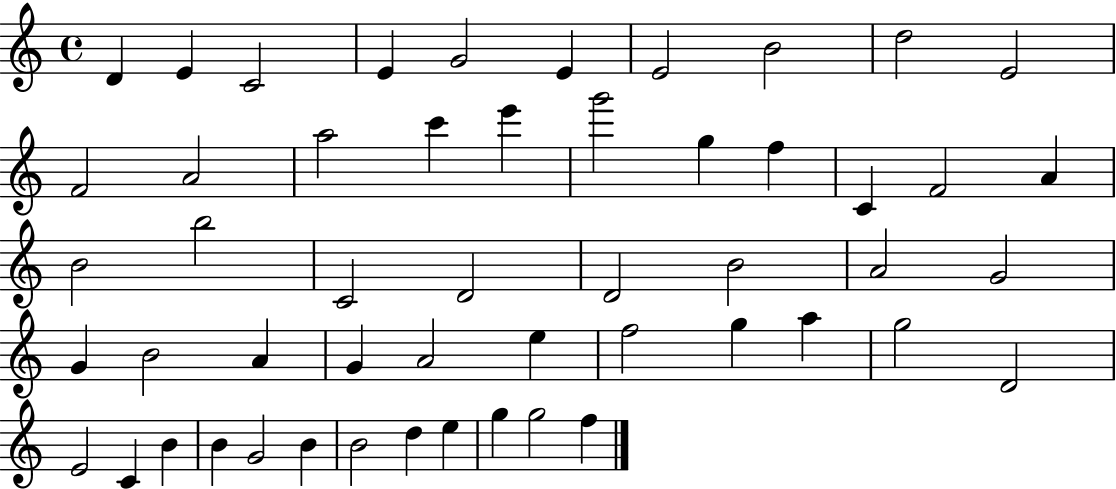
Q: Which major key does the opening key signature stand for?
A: C major